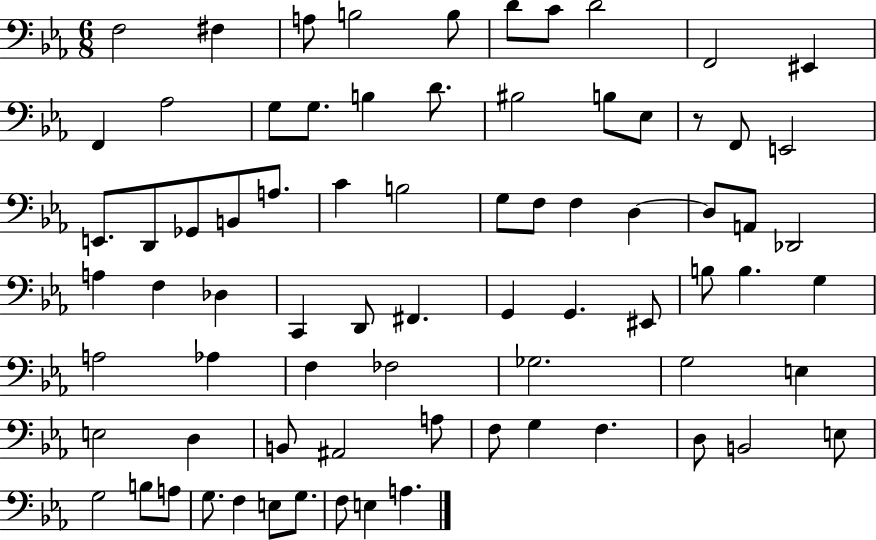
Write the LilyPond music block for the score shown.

{
  \clef bass
  \numericTimeSignature
  \time 6/8
  \key ees \major
  f2 fis4 | a8 b2 b8 | d'8 c'8 d'2 | f,2 eis,4 | \break f,4 aes2 | g8 g8. b4 d'8. | bis2 b8 ees8 | r8 f,8 e,2 | \break e,8. d,8 ges,8 b,8 a8. | c'4 b2 | g8 f8 f4 d4~ | d8 a,8 des,2 | \break a4 f4 des4 | c,4 d,8 fis,4. | g,4 g,4. eis,8 | b8 b4. g4 | \break a2 aes4 | f4 fes2 | ges2. | g2 e4 | \break e2 d4 | b,8 ais,2 a8 | f8 g4 f4. | d8 b,2 e8 | \break g2 b8 a8 | g8. f4 e8 g8. | f8 e4 a4. | \bar "|."
}